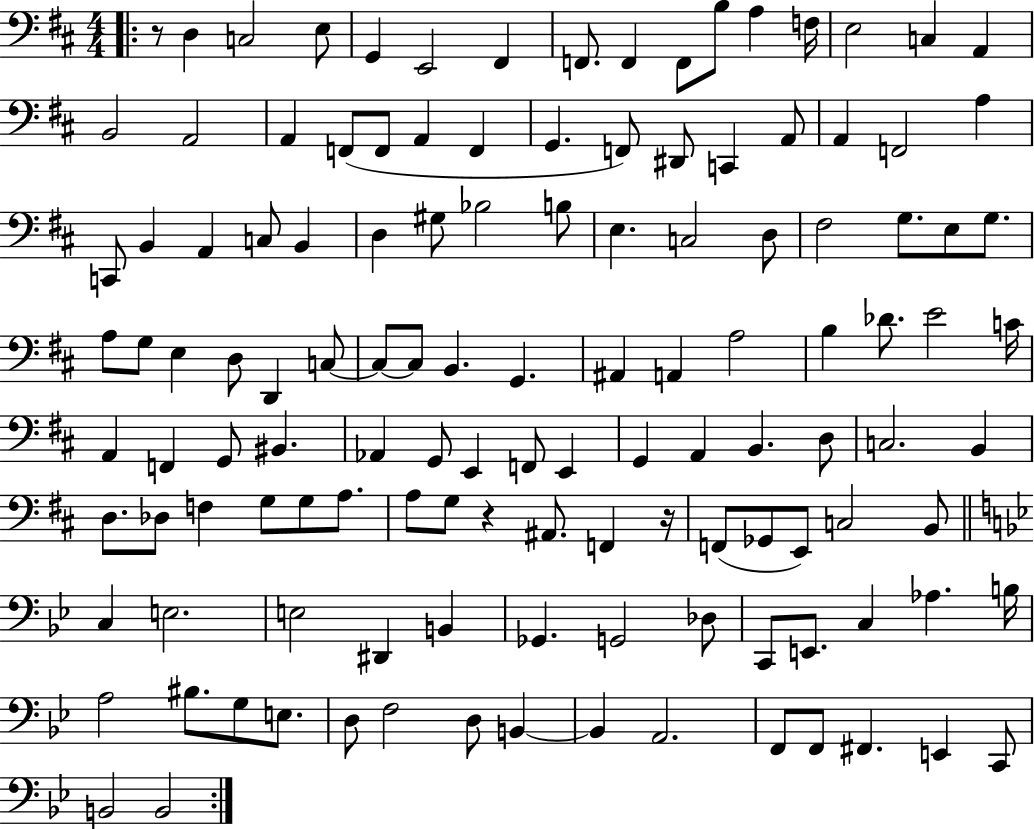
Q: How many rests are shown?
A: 3